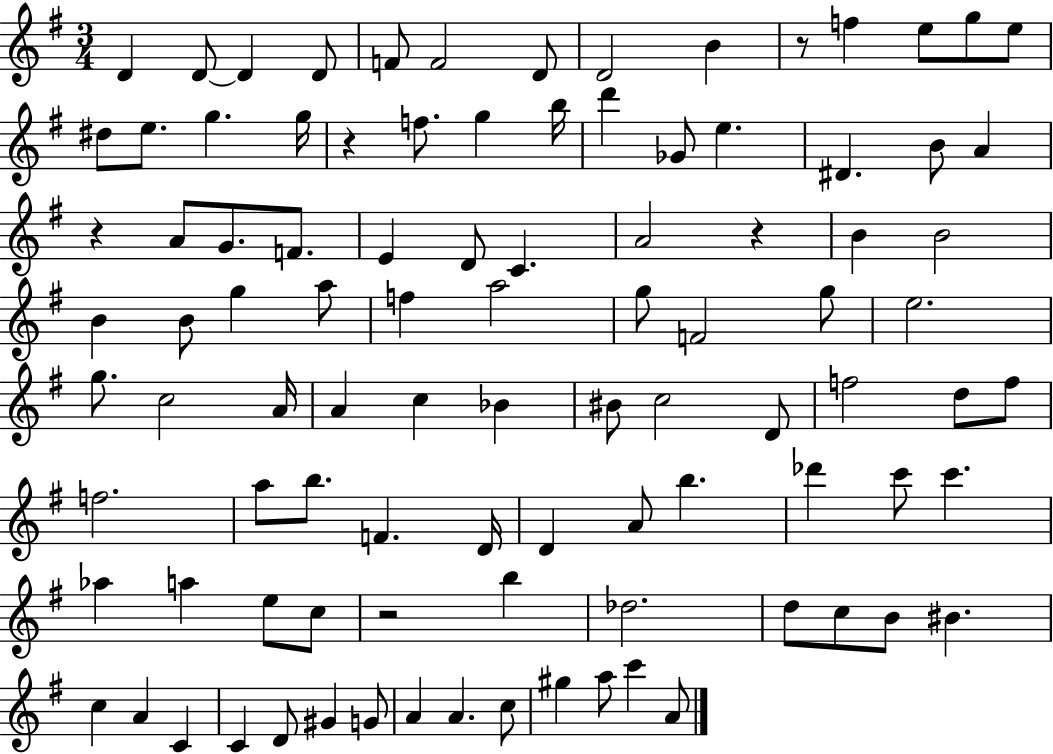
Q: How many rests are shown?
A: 5